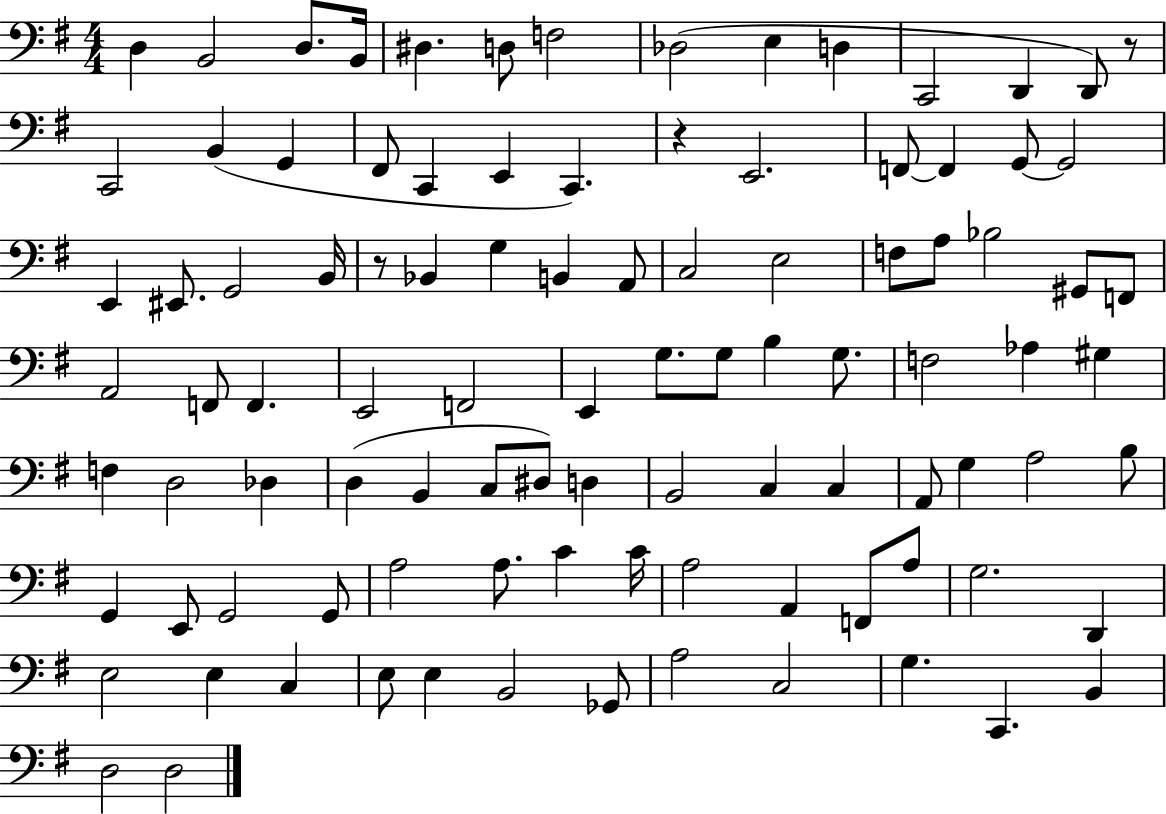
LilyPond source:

{
  \clef bass
  \numericTimeSignature
  \time 4/4
  \key g \major
  d4 b,2 d8. b,16 | dis4. d8 f2 | des2( e4 d4 | c,2 d,4 d,8) r8 | \break c,2 b,4( g,4 | fis,8 c,4 e,4 c,4.) | r4 e,2. | f,8~ f,4 g,8~ g,2 | \break e,4 eis,8. g,2 b,16 | r8 bes,4 g4 b,4 a,8 | c2 e2 | f8 a8 bes2 gis,8 f,8 | \break a,2 f,8 f,4. | e,2 f,2 | e,4 g8. g8 b4 g8. | f2 aes4 gis4 | \break f4 d2 des4 | d4( b,4 c8 dis8) d4 | b,2 c4 c4 | a,8 g4 a2 b8 | \break g,4 e,8 g,2 g,8 | a2 a8. c'4 c'16 | a2 a,4 f,8 a8 | g2. d,4 | \break e2 e4 c4 | e8 e4 b,2 ges,8 | a2 c2 | g4. c,4. b,4 | \break d2 d2 | \bar "|."
}